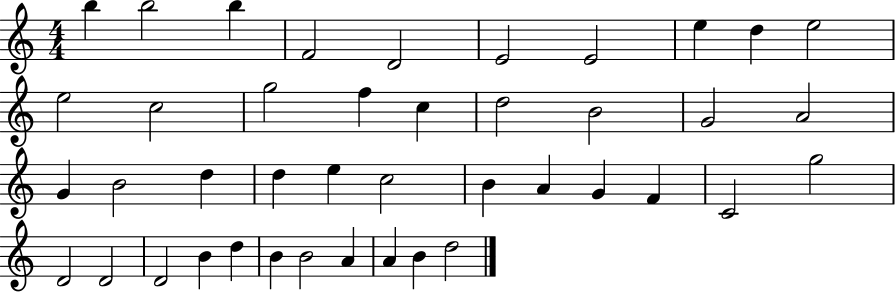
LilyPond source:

{
  \clef treble
  \numericTimeSignature
  \time 4/4
  \key c \major
  b''4 b''2 b''4 | f'2 d'2 | e'2 e'2 | e''4 d''4 e''2 | \break e''2 c''2 | g''2 f''4 c''4 | d''2 b'2 | g'2 a'2 | \break g'4 b'2 d''4 | d''4 e''4 c''2 | b'4 a'4 g'4 f'4 | c'2 g''2 | \break d'2 d'2 | d'2 b'4 d''4 | b'4 b'2 a'4 | a'4 b'4 d''2 | \break \bar "|."
}